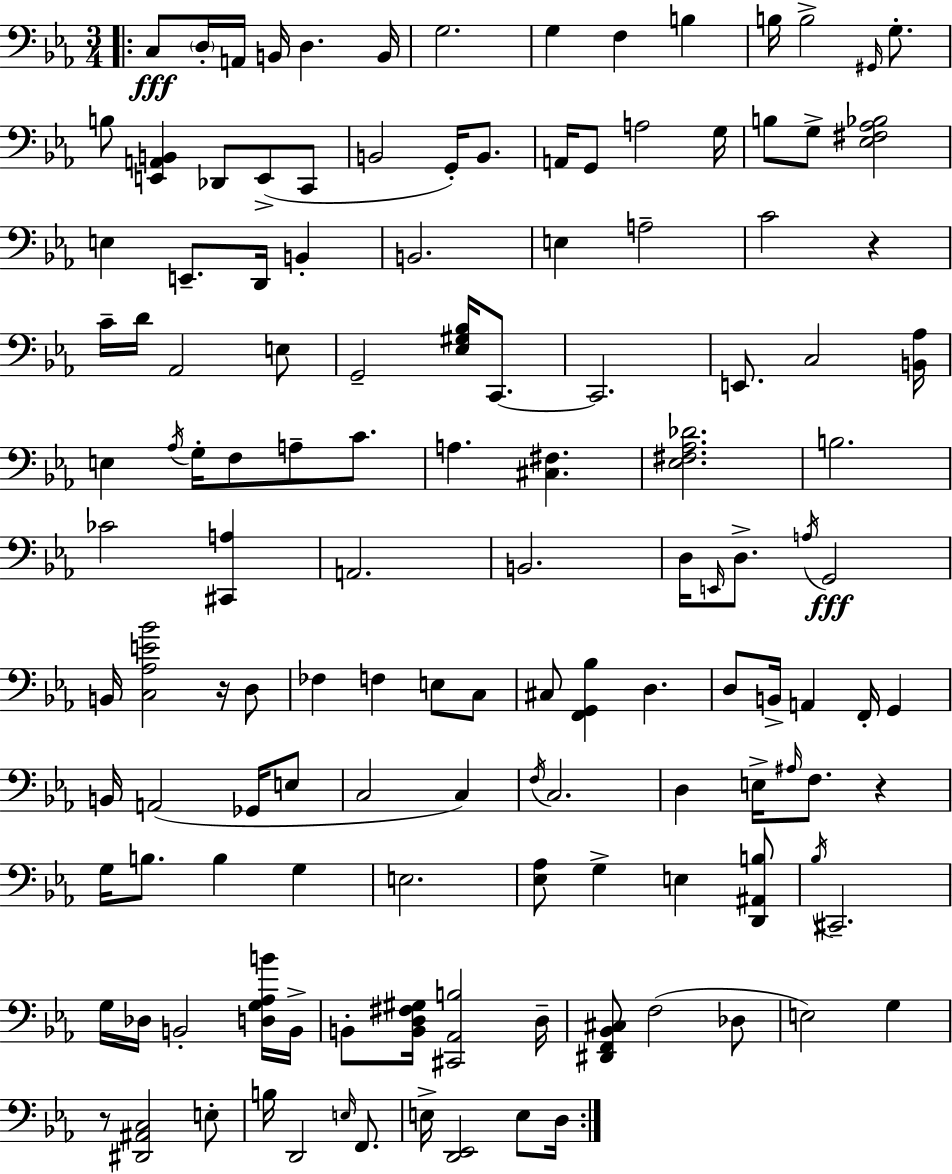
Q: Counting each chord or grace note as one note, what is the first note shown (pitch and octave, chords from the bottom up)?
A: C3